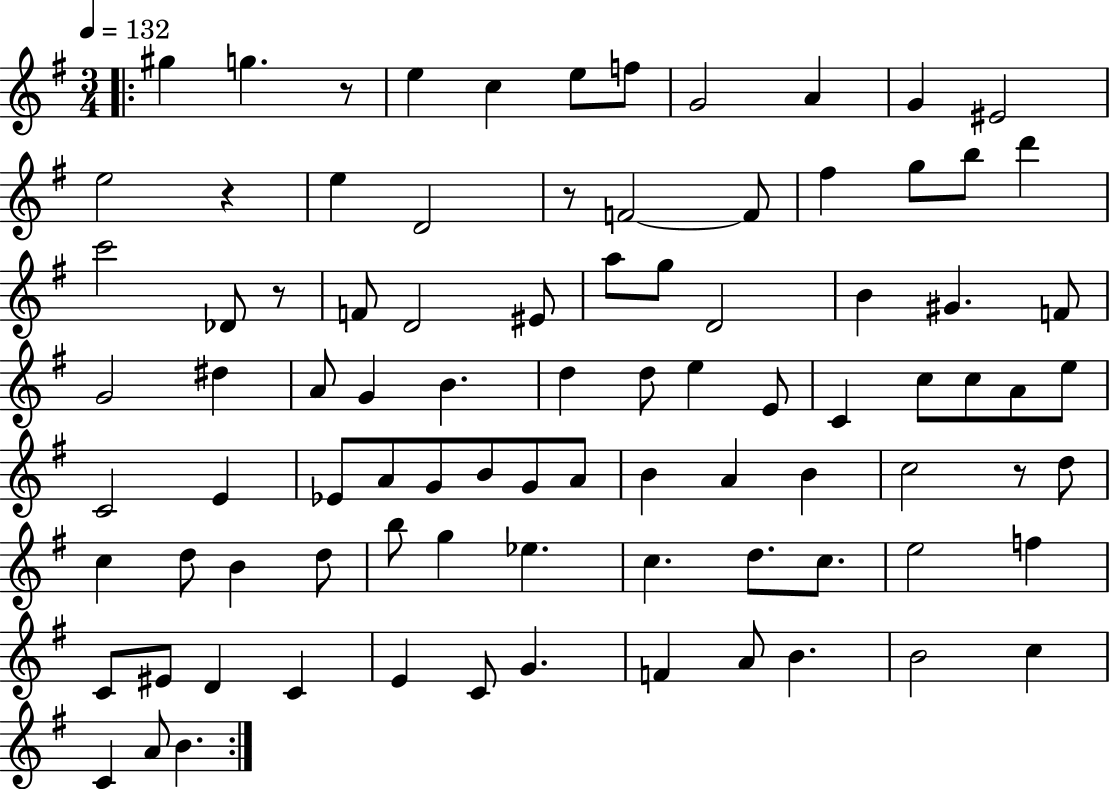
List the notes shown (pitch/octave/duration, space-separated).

G#5/q G5/q. R/e E5/q C5/q E5/e F5/e G4/h A4/q G4/q E#4/h E5/h R/q E5/q D4/h R/e F4/h F4/e F#5/q G5/e B5/e D6/q C6/h Db4/e R/e F4/e D4/h E#4/e A5/e G5/e D4/h B4/q G#4/q. F4/e G4/h D#5/q A4/e G4/q B4/q. D5/q D5/e E5/q E4/e C4/q C5/e C5/e A4/e E5/e C4/h E4/q Eb4/e A4/e G4/e B4/e G4/e A4/e B4/q A4/q B4/q C5/h R/e D5/e C5/q D5/e B4/q D5/e B5/e G5/q Eb5/q. C5/q. D5/e. C5/e. E5/h F5/q C4/e E#4/e D4/q C4/q E4/q C4/e G4/q. F4/q A4/e B4/q. B4/h C5/q C4/q A4/e B4/q.